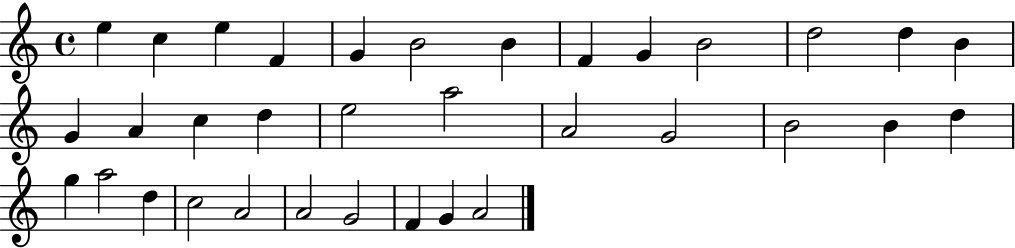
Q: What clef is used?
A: treble